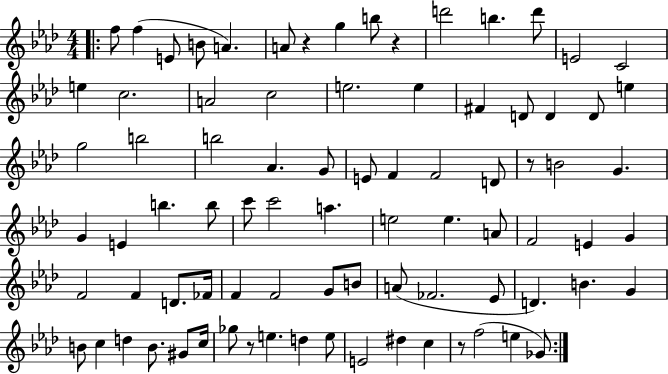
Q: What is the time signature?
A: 4/4